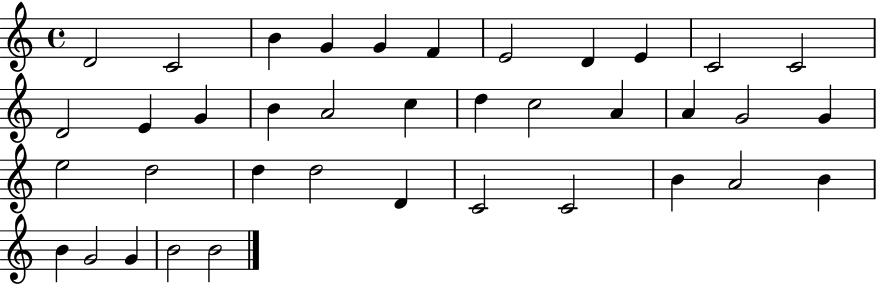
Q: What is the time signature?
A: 4/4